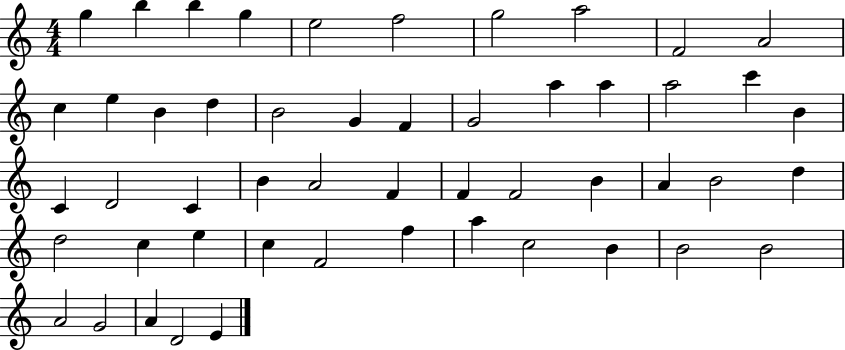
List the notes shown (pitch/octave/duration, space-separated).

G5/q B5/q B5/q G5/q E5/h F5/h G5/h A5/h F4/h A4/h C5/q E5/q B4/q D5/q B4/h G4/q F4/q G4/h A5/q A5/q A5/h C6/q B4/q C4/q D4/h C4/q B4/q A4/h F4/q F4/q F4/h B4/q A4/q B4/h D5/q D5/h C5/q E5/q C5/q F4/h F5/q A5/q C5/h B4/q B4/h B4/h A4/h G4/h A4/q D4/h E4/q